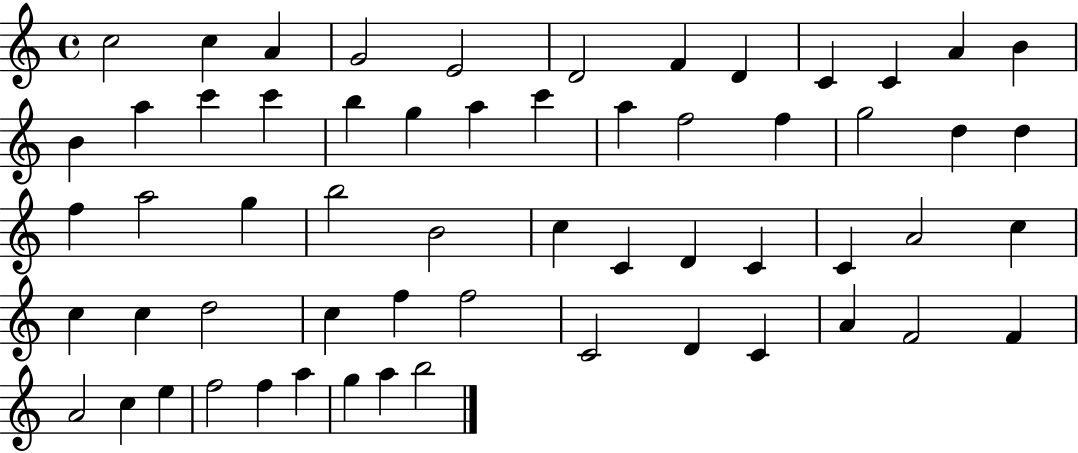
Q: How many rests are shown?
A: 0